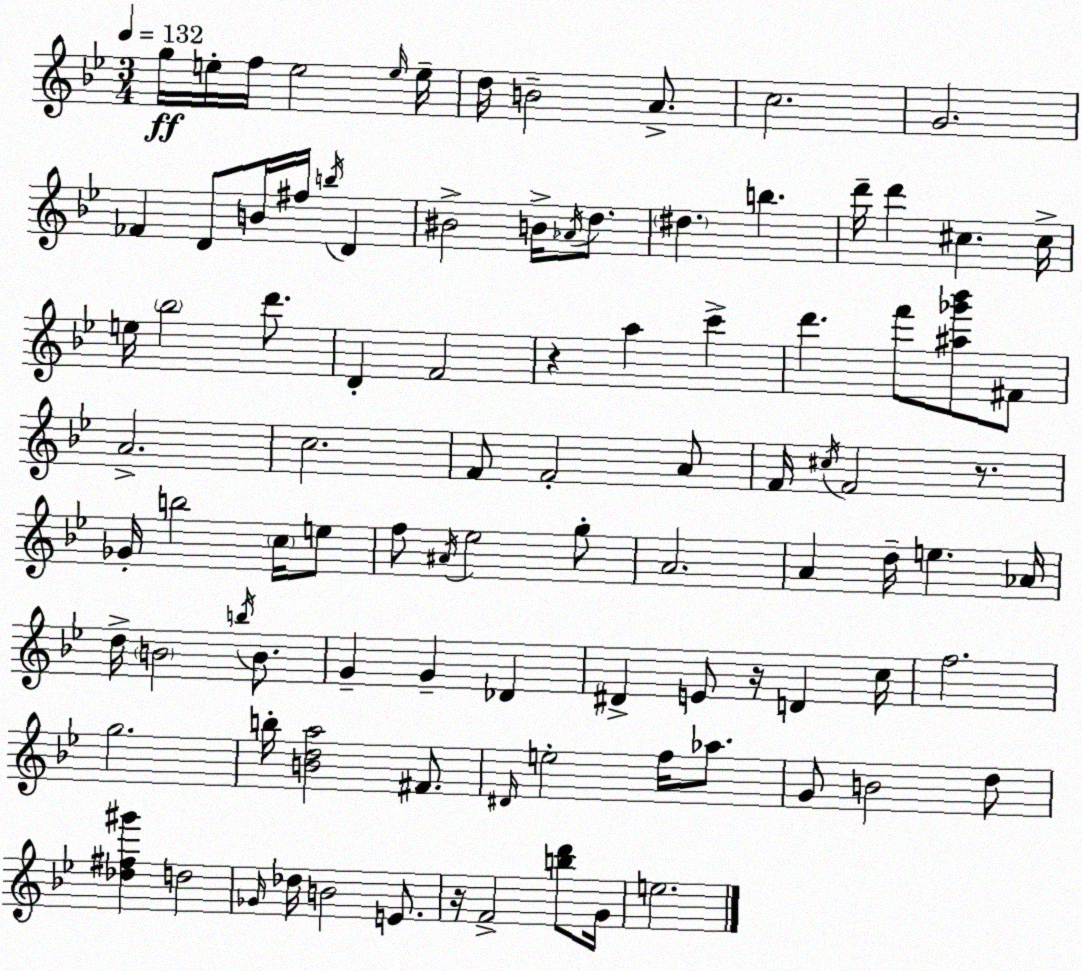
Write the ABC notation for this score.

X:1
T:
M:3/4
L:1/8
Q:1/4=132
K:Gm
!ff!g/2 .=e/2 f/2 =e4 {=e/2} !tenuto!=e/2 | d/2 !tenuto!=B4 !accent!A3/2 | c6 | G6 |
_F2 D =B/2 ^f/2 {/=b/2} D2 | !accent!^B4 !accent!=B/2 {/_A/2} d3/2 | ^d3 =b3 | !tenuto!d'/2 d'2 ^c3 !accent!^c/2 |
=e/2 b4 d'3/2 | .D2 F4 | z2 a2 !accent!c'2 | d'3 f' [^a_g'b'] ^F |
!accent!A6 | c6 | F .F4 A | F/2 {/^c/2} F4 z3/2 |
._G/2 =b4 c/2 =e | f {/^A/2} e4 .g | A6 | A2 !tenuto!d/2 =e3 _A/2 |
!accent!d/2 =B4 {/=b/2} =B3/2 | !tenuto!G2 !tenuto!G2 _D2 | !accent!^D2 =E z/2 =D2 c/2 | f6 |
g6 | .=b/2 [=Bda]4 ^F3/2 | {^D/2} .=e4 f/2 _a3/2 | G =B4 d |
[_d^f^g']2 =d4 | {_G/2} _d/2 =B4 =E3/2 | z/2 !accent!F4 [=bd'] G/2 | =e6 |]